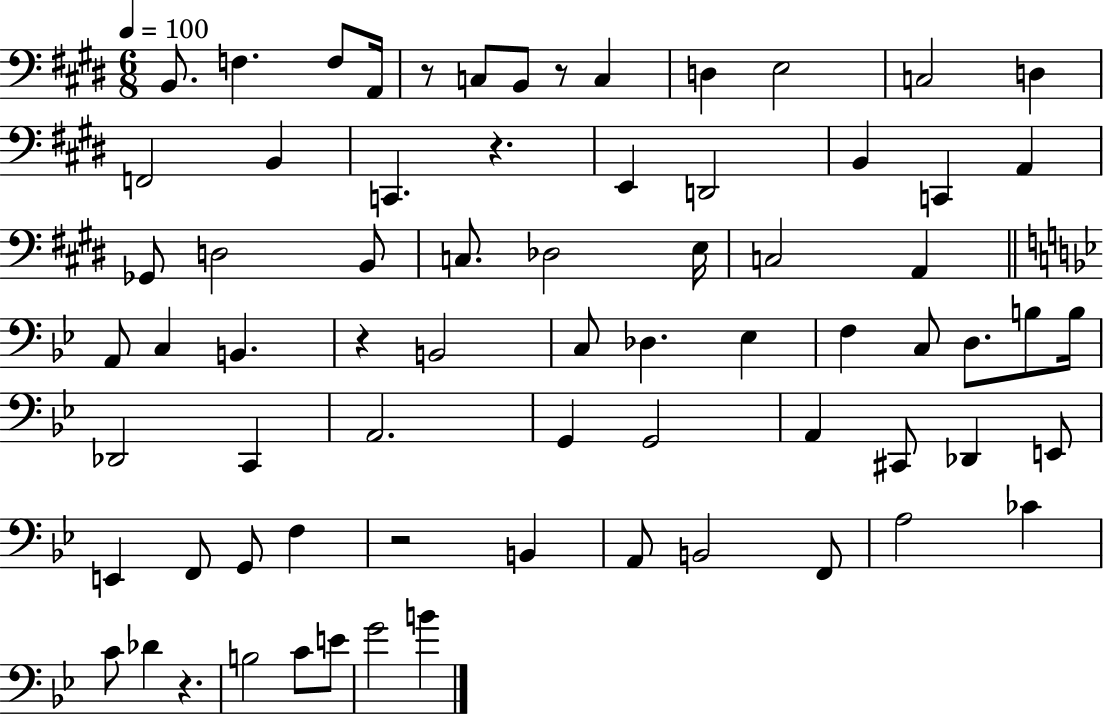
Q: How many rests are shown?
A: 6